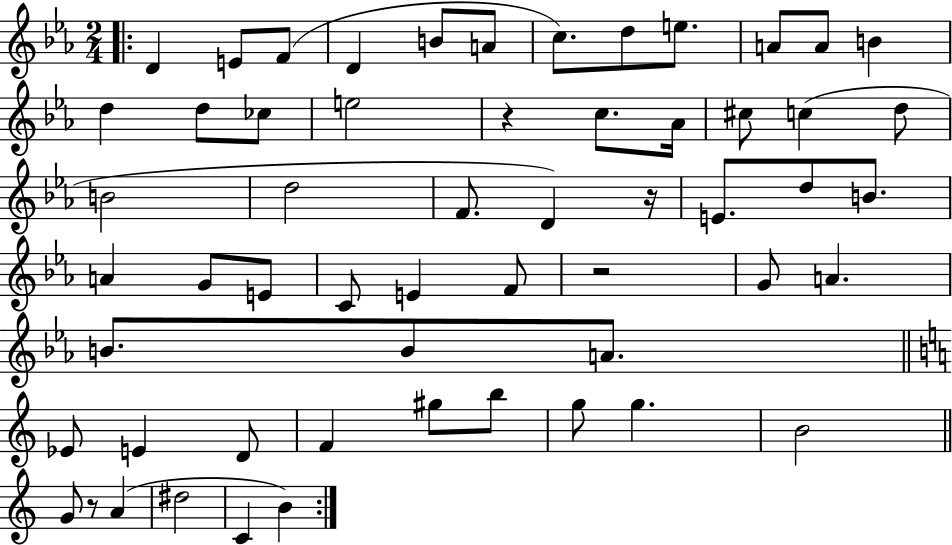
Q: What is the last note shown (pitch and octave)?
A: B4